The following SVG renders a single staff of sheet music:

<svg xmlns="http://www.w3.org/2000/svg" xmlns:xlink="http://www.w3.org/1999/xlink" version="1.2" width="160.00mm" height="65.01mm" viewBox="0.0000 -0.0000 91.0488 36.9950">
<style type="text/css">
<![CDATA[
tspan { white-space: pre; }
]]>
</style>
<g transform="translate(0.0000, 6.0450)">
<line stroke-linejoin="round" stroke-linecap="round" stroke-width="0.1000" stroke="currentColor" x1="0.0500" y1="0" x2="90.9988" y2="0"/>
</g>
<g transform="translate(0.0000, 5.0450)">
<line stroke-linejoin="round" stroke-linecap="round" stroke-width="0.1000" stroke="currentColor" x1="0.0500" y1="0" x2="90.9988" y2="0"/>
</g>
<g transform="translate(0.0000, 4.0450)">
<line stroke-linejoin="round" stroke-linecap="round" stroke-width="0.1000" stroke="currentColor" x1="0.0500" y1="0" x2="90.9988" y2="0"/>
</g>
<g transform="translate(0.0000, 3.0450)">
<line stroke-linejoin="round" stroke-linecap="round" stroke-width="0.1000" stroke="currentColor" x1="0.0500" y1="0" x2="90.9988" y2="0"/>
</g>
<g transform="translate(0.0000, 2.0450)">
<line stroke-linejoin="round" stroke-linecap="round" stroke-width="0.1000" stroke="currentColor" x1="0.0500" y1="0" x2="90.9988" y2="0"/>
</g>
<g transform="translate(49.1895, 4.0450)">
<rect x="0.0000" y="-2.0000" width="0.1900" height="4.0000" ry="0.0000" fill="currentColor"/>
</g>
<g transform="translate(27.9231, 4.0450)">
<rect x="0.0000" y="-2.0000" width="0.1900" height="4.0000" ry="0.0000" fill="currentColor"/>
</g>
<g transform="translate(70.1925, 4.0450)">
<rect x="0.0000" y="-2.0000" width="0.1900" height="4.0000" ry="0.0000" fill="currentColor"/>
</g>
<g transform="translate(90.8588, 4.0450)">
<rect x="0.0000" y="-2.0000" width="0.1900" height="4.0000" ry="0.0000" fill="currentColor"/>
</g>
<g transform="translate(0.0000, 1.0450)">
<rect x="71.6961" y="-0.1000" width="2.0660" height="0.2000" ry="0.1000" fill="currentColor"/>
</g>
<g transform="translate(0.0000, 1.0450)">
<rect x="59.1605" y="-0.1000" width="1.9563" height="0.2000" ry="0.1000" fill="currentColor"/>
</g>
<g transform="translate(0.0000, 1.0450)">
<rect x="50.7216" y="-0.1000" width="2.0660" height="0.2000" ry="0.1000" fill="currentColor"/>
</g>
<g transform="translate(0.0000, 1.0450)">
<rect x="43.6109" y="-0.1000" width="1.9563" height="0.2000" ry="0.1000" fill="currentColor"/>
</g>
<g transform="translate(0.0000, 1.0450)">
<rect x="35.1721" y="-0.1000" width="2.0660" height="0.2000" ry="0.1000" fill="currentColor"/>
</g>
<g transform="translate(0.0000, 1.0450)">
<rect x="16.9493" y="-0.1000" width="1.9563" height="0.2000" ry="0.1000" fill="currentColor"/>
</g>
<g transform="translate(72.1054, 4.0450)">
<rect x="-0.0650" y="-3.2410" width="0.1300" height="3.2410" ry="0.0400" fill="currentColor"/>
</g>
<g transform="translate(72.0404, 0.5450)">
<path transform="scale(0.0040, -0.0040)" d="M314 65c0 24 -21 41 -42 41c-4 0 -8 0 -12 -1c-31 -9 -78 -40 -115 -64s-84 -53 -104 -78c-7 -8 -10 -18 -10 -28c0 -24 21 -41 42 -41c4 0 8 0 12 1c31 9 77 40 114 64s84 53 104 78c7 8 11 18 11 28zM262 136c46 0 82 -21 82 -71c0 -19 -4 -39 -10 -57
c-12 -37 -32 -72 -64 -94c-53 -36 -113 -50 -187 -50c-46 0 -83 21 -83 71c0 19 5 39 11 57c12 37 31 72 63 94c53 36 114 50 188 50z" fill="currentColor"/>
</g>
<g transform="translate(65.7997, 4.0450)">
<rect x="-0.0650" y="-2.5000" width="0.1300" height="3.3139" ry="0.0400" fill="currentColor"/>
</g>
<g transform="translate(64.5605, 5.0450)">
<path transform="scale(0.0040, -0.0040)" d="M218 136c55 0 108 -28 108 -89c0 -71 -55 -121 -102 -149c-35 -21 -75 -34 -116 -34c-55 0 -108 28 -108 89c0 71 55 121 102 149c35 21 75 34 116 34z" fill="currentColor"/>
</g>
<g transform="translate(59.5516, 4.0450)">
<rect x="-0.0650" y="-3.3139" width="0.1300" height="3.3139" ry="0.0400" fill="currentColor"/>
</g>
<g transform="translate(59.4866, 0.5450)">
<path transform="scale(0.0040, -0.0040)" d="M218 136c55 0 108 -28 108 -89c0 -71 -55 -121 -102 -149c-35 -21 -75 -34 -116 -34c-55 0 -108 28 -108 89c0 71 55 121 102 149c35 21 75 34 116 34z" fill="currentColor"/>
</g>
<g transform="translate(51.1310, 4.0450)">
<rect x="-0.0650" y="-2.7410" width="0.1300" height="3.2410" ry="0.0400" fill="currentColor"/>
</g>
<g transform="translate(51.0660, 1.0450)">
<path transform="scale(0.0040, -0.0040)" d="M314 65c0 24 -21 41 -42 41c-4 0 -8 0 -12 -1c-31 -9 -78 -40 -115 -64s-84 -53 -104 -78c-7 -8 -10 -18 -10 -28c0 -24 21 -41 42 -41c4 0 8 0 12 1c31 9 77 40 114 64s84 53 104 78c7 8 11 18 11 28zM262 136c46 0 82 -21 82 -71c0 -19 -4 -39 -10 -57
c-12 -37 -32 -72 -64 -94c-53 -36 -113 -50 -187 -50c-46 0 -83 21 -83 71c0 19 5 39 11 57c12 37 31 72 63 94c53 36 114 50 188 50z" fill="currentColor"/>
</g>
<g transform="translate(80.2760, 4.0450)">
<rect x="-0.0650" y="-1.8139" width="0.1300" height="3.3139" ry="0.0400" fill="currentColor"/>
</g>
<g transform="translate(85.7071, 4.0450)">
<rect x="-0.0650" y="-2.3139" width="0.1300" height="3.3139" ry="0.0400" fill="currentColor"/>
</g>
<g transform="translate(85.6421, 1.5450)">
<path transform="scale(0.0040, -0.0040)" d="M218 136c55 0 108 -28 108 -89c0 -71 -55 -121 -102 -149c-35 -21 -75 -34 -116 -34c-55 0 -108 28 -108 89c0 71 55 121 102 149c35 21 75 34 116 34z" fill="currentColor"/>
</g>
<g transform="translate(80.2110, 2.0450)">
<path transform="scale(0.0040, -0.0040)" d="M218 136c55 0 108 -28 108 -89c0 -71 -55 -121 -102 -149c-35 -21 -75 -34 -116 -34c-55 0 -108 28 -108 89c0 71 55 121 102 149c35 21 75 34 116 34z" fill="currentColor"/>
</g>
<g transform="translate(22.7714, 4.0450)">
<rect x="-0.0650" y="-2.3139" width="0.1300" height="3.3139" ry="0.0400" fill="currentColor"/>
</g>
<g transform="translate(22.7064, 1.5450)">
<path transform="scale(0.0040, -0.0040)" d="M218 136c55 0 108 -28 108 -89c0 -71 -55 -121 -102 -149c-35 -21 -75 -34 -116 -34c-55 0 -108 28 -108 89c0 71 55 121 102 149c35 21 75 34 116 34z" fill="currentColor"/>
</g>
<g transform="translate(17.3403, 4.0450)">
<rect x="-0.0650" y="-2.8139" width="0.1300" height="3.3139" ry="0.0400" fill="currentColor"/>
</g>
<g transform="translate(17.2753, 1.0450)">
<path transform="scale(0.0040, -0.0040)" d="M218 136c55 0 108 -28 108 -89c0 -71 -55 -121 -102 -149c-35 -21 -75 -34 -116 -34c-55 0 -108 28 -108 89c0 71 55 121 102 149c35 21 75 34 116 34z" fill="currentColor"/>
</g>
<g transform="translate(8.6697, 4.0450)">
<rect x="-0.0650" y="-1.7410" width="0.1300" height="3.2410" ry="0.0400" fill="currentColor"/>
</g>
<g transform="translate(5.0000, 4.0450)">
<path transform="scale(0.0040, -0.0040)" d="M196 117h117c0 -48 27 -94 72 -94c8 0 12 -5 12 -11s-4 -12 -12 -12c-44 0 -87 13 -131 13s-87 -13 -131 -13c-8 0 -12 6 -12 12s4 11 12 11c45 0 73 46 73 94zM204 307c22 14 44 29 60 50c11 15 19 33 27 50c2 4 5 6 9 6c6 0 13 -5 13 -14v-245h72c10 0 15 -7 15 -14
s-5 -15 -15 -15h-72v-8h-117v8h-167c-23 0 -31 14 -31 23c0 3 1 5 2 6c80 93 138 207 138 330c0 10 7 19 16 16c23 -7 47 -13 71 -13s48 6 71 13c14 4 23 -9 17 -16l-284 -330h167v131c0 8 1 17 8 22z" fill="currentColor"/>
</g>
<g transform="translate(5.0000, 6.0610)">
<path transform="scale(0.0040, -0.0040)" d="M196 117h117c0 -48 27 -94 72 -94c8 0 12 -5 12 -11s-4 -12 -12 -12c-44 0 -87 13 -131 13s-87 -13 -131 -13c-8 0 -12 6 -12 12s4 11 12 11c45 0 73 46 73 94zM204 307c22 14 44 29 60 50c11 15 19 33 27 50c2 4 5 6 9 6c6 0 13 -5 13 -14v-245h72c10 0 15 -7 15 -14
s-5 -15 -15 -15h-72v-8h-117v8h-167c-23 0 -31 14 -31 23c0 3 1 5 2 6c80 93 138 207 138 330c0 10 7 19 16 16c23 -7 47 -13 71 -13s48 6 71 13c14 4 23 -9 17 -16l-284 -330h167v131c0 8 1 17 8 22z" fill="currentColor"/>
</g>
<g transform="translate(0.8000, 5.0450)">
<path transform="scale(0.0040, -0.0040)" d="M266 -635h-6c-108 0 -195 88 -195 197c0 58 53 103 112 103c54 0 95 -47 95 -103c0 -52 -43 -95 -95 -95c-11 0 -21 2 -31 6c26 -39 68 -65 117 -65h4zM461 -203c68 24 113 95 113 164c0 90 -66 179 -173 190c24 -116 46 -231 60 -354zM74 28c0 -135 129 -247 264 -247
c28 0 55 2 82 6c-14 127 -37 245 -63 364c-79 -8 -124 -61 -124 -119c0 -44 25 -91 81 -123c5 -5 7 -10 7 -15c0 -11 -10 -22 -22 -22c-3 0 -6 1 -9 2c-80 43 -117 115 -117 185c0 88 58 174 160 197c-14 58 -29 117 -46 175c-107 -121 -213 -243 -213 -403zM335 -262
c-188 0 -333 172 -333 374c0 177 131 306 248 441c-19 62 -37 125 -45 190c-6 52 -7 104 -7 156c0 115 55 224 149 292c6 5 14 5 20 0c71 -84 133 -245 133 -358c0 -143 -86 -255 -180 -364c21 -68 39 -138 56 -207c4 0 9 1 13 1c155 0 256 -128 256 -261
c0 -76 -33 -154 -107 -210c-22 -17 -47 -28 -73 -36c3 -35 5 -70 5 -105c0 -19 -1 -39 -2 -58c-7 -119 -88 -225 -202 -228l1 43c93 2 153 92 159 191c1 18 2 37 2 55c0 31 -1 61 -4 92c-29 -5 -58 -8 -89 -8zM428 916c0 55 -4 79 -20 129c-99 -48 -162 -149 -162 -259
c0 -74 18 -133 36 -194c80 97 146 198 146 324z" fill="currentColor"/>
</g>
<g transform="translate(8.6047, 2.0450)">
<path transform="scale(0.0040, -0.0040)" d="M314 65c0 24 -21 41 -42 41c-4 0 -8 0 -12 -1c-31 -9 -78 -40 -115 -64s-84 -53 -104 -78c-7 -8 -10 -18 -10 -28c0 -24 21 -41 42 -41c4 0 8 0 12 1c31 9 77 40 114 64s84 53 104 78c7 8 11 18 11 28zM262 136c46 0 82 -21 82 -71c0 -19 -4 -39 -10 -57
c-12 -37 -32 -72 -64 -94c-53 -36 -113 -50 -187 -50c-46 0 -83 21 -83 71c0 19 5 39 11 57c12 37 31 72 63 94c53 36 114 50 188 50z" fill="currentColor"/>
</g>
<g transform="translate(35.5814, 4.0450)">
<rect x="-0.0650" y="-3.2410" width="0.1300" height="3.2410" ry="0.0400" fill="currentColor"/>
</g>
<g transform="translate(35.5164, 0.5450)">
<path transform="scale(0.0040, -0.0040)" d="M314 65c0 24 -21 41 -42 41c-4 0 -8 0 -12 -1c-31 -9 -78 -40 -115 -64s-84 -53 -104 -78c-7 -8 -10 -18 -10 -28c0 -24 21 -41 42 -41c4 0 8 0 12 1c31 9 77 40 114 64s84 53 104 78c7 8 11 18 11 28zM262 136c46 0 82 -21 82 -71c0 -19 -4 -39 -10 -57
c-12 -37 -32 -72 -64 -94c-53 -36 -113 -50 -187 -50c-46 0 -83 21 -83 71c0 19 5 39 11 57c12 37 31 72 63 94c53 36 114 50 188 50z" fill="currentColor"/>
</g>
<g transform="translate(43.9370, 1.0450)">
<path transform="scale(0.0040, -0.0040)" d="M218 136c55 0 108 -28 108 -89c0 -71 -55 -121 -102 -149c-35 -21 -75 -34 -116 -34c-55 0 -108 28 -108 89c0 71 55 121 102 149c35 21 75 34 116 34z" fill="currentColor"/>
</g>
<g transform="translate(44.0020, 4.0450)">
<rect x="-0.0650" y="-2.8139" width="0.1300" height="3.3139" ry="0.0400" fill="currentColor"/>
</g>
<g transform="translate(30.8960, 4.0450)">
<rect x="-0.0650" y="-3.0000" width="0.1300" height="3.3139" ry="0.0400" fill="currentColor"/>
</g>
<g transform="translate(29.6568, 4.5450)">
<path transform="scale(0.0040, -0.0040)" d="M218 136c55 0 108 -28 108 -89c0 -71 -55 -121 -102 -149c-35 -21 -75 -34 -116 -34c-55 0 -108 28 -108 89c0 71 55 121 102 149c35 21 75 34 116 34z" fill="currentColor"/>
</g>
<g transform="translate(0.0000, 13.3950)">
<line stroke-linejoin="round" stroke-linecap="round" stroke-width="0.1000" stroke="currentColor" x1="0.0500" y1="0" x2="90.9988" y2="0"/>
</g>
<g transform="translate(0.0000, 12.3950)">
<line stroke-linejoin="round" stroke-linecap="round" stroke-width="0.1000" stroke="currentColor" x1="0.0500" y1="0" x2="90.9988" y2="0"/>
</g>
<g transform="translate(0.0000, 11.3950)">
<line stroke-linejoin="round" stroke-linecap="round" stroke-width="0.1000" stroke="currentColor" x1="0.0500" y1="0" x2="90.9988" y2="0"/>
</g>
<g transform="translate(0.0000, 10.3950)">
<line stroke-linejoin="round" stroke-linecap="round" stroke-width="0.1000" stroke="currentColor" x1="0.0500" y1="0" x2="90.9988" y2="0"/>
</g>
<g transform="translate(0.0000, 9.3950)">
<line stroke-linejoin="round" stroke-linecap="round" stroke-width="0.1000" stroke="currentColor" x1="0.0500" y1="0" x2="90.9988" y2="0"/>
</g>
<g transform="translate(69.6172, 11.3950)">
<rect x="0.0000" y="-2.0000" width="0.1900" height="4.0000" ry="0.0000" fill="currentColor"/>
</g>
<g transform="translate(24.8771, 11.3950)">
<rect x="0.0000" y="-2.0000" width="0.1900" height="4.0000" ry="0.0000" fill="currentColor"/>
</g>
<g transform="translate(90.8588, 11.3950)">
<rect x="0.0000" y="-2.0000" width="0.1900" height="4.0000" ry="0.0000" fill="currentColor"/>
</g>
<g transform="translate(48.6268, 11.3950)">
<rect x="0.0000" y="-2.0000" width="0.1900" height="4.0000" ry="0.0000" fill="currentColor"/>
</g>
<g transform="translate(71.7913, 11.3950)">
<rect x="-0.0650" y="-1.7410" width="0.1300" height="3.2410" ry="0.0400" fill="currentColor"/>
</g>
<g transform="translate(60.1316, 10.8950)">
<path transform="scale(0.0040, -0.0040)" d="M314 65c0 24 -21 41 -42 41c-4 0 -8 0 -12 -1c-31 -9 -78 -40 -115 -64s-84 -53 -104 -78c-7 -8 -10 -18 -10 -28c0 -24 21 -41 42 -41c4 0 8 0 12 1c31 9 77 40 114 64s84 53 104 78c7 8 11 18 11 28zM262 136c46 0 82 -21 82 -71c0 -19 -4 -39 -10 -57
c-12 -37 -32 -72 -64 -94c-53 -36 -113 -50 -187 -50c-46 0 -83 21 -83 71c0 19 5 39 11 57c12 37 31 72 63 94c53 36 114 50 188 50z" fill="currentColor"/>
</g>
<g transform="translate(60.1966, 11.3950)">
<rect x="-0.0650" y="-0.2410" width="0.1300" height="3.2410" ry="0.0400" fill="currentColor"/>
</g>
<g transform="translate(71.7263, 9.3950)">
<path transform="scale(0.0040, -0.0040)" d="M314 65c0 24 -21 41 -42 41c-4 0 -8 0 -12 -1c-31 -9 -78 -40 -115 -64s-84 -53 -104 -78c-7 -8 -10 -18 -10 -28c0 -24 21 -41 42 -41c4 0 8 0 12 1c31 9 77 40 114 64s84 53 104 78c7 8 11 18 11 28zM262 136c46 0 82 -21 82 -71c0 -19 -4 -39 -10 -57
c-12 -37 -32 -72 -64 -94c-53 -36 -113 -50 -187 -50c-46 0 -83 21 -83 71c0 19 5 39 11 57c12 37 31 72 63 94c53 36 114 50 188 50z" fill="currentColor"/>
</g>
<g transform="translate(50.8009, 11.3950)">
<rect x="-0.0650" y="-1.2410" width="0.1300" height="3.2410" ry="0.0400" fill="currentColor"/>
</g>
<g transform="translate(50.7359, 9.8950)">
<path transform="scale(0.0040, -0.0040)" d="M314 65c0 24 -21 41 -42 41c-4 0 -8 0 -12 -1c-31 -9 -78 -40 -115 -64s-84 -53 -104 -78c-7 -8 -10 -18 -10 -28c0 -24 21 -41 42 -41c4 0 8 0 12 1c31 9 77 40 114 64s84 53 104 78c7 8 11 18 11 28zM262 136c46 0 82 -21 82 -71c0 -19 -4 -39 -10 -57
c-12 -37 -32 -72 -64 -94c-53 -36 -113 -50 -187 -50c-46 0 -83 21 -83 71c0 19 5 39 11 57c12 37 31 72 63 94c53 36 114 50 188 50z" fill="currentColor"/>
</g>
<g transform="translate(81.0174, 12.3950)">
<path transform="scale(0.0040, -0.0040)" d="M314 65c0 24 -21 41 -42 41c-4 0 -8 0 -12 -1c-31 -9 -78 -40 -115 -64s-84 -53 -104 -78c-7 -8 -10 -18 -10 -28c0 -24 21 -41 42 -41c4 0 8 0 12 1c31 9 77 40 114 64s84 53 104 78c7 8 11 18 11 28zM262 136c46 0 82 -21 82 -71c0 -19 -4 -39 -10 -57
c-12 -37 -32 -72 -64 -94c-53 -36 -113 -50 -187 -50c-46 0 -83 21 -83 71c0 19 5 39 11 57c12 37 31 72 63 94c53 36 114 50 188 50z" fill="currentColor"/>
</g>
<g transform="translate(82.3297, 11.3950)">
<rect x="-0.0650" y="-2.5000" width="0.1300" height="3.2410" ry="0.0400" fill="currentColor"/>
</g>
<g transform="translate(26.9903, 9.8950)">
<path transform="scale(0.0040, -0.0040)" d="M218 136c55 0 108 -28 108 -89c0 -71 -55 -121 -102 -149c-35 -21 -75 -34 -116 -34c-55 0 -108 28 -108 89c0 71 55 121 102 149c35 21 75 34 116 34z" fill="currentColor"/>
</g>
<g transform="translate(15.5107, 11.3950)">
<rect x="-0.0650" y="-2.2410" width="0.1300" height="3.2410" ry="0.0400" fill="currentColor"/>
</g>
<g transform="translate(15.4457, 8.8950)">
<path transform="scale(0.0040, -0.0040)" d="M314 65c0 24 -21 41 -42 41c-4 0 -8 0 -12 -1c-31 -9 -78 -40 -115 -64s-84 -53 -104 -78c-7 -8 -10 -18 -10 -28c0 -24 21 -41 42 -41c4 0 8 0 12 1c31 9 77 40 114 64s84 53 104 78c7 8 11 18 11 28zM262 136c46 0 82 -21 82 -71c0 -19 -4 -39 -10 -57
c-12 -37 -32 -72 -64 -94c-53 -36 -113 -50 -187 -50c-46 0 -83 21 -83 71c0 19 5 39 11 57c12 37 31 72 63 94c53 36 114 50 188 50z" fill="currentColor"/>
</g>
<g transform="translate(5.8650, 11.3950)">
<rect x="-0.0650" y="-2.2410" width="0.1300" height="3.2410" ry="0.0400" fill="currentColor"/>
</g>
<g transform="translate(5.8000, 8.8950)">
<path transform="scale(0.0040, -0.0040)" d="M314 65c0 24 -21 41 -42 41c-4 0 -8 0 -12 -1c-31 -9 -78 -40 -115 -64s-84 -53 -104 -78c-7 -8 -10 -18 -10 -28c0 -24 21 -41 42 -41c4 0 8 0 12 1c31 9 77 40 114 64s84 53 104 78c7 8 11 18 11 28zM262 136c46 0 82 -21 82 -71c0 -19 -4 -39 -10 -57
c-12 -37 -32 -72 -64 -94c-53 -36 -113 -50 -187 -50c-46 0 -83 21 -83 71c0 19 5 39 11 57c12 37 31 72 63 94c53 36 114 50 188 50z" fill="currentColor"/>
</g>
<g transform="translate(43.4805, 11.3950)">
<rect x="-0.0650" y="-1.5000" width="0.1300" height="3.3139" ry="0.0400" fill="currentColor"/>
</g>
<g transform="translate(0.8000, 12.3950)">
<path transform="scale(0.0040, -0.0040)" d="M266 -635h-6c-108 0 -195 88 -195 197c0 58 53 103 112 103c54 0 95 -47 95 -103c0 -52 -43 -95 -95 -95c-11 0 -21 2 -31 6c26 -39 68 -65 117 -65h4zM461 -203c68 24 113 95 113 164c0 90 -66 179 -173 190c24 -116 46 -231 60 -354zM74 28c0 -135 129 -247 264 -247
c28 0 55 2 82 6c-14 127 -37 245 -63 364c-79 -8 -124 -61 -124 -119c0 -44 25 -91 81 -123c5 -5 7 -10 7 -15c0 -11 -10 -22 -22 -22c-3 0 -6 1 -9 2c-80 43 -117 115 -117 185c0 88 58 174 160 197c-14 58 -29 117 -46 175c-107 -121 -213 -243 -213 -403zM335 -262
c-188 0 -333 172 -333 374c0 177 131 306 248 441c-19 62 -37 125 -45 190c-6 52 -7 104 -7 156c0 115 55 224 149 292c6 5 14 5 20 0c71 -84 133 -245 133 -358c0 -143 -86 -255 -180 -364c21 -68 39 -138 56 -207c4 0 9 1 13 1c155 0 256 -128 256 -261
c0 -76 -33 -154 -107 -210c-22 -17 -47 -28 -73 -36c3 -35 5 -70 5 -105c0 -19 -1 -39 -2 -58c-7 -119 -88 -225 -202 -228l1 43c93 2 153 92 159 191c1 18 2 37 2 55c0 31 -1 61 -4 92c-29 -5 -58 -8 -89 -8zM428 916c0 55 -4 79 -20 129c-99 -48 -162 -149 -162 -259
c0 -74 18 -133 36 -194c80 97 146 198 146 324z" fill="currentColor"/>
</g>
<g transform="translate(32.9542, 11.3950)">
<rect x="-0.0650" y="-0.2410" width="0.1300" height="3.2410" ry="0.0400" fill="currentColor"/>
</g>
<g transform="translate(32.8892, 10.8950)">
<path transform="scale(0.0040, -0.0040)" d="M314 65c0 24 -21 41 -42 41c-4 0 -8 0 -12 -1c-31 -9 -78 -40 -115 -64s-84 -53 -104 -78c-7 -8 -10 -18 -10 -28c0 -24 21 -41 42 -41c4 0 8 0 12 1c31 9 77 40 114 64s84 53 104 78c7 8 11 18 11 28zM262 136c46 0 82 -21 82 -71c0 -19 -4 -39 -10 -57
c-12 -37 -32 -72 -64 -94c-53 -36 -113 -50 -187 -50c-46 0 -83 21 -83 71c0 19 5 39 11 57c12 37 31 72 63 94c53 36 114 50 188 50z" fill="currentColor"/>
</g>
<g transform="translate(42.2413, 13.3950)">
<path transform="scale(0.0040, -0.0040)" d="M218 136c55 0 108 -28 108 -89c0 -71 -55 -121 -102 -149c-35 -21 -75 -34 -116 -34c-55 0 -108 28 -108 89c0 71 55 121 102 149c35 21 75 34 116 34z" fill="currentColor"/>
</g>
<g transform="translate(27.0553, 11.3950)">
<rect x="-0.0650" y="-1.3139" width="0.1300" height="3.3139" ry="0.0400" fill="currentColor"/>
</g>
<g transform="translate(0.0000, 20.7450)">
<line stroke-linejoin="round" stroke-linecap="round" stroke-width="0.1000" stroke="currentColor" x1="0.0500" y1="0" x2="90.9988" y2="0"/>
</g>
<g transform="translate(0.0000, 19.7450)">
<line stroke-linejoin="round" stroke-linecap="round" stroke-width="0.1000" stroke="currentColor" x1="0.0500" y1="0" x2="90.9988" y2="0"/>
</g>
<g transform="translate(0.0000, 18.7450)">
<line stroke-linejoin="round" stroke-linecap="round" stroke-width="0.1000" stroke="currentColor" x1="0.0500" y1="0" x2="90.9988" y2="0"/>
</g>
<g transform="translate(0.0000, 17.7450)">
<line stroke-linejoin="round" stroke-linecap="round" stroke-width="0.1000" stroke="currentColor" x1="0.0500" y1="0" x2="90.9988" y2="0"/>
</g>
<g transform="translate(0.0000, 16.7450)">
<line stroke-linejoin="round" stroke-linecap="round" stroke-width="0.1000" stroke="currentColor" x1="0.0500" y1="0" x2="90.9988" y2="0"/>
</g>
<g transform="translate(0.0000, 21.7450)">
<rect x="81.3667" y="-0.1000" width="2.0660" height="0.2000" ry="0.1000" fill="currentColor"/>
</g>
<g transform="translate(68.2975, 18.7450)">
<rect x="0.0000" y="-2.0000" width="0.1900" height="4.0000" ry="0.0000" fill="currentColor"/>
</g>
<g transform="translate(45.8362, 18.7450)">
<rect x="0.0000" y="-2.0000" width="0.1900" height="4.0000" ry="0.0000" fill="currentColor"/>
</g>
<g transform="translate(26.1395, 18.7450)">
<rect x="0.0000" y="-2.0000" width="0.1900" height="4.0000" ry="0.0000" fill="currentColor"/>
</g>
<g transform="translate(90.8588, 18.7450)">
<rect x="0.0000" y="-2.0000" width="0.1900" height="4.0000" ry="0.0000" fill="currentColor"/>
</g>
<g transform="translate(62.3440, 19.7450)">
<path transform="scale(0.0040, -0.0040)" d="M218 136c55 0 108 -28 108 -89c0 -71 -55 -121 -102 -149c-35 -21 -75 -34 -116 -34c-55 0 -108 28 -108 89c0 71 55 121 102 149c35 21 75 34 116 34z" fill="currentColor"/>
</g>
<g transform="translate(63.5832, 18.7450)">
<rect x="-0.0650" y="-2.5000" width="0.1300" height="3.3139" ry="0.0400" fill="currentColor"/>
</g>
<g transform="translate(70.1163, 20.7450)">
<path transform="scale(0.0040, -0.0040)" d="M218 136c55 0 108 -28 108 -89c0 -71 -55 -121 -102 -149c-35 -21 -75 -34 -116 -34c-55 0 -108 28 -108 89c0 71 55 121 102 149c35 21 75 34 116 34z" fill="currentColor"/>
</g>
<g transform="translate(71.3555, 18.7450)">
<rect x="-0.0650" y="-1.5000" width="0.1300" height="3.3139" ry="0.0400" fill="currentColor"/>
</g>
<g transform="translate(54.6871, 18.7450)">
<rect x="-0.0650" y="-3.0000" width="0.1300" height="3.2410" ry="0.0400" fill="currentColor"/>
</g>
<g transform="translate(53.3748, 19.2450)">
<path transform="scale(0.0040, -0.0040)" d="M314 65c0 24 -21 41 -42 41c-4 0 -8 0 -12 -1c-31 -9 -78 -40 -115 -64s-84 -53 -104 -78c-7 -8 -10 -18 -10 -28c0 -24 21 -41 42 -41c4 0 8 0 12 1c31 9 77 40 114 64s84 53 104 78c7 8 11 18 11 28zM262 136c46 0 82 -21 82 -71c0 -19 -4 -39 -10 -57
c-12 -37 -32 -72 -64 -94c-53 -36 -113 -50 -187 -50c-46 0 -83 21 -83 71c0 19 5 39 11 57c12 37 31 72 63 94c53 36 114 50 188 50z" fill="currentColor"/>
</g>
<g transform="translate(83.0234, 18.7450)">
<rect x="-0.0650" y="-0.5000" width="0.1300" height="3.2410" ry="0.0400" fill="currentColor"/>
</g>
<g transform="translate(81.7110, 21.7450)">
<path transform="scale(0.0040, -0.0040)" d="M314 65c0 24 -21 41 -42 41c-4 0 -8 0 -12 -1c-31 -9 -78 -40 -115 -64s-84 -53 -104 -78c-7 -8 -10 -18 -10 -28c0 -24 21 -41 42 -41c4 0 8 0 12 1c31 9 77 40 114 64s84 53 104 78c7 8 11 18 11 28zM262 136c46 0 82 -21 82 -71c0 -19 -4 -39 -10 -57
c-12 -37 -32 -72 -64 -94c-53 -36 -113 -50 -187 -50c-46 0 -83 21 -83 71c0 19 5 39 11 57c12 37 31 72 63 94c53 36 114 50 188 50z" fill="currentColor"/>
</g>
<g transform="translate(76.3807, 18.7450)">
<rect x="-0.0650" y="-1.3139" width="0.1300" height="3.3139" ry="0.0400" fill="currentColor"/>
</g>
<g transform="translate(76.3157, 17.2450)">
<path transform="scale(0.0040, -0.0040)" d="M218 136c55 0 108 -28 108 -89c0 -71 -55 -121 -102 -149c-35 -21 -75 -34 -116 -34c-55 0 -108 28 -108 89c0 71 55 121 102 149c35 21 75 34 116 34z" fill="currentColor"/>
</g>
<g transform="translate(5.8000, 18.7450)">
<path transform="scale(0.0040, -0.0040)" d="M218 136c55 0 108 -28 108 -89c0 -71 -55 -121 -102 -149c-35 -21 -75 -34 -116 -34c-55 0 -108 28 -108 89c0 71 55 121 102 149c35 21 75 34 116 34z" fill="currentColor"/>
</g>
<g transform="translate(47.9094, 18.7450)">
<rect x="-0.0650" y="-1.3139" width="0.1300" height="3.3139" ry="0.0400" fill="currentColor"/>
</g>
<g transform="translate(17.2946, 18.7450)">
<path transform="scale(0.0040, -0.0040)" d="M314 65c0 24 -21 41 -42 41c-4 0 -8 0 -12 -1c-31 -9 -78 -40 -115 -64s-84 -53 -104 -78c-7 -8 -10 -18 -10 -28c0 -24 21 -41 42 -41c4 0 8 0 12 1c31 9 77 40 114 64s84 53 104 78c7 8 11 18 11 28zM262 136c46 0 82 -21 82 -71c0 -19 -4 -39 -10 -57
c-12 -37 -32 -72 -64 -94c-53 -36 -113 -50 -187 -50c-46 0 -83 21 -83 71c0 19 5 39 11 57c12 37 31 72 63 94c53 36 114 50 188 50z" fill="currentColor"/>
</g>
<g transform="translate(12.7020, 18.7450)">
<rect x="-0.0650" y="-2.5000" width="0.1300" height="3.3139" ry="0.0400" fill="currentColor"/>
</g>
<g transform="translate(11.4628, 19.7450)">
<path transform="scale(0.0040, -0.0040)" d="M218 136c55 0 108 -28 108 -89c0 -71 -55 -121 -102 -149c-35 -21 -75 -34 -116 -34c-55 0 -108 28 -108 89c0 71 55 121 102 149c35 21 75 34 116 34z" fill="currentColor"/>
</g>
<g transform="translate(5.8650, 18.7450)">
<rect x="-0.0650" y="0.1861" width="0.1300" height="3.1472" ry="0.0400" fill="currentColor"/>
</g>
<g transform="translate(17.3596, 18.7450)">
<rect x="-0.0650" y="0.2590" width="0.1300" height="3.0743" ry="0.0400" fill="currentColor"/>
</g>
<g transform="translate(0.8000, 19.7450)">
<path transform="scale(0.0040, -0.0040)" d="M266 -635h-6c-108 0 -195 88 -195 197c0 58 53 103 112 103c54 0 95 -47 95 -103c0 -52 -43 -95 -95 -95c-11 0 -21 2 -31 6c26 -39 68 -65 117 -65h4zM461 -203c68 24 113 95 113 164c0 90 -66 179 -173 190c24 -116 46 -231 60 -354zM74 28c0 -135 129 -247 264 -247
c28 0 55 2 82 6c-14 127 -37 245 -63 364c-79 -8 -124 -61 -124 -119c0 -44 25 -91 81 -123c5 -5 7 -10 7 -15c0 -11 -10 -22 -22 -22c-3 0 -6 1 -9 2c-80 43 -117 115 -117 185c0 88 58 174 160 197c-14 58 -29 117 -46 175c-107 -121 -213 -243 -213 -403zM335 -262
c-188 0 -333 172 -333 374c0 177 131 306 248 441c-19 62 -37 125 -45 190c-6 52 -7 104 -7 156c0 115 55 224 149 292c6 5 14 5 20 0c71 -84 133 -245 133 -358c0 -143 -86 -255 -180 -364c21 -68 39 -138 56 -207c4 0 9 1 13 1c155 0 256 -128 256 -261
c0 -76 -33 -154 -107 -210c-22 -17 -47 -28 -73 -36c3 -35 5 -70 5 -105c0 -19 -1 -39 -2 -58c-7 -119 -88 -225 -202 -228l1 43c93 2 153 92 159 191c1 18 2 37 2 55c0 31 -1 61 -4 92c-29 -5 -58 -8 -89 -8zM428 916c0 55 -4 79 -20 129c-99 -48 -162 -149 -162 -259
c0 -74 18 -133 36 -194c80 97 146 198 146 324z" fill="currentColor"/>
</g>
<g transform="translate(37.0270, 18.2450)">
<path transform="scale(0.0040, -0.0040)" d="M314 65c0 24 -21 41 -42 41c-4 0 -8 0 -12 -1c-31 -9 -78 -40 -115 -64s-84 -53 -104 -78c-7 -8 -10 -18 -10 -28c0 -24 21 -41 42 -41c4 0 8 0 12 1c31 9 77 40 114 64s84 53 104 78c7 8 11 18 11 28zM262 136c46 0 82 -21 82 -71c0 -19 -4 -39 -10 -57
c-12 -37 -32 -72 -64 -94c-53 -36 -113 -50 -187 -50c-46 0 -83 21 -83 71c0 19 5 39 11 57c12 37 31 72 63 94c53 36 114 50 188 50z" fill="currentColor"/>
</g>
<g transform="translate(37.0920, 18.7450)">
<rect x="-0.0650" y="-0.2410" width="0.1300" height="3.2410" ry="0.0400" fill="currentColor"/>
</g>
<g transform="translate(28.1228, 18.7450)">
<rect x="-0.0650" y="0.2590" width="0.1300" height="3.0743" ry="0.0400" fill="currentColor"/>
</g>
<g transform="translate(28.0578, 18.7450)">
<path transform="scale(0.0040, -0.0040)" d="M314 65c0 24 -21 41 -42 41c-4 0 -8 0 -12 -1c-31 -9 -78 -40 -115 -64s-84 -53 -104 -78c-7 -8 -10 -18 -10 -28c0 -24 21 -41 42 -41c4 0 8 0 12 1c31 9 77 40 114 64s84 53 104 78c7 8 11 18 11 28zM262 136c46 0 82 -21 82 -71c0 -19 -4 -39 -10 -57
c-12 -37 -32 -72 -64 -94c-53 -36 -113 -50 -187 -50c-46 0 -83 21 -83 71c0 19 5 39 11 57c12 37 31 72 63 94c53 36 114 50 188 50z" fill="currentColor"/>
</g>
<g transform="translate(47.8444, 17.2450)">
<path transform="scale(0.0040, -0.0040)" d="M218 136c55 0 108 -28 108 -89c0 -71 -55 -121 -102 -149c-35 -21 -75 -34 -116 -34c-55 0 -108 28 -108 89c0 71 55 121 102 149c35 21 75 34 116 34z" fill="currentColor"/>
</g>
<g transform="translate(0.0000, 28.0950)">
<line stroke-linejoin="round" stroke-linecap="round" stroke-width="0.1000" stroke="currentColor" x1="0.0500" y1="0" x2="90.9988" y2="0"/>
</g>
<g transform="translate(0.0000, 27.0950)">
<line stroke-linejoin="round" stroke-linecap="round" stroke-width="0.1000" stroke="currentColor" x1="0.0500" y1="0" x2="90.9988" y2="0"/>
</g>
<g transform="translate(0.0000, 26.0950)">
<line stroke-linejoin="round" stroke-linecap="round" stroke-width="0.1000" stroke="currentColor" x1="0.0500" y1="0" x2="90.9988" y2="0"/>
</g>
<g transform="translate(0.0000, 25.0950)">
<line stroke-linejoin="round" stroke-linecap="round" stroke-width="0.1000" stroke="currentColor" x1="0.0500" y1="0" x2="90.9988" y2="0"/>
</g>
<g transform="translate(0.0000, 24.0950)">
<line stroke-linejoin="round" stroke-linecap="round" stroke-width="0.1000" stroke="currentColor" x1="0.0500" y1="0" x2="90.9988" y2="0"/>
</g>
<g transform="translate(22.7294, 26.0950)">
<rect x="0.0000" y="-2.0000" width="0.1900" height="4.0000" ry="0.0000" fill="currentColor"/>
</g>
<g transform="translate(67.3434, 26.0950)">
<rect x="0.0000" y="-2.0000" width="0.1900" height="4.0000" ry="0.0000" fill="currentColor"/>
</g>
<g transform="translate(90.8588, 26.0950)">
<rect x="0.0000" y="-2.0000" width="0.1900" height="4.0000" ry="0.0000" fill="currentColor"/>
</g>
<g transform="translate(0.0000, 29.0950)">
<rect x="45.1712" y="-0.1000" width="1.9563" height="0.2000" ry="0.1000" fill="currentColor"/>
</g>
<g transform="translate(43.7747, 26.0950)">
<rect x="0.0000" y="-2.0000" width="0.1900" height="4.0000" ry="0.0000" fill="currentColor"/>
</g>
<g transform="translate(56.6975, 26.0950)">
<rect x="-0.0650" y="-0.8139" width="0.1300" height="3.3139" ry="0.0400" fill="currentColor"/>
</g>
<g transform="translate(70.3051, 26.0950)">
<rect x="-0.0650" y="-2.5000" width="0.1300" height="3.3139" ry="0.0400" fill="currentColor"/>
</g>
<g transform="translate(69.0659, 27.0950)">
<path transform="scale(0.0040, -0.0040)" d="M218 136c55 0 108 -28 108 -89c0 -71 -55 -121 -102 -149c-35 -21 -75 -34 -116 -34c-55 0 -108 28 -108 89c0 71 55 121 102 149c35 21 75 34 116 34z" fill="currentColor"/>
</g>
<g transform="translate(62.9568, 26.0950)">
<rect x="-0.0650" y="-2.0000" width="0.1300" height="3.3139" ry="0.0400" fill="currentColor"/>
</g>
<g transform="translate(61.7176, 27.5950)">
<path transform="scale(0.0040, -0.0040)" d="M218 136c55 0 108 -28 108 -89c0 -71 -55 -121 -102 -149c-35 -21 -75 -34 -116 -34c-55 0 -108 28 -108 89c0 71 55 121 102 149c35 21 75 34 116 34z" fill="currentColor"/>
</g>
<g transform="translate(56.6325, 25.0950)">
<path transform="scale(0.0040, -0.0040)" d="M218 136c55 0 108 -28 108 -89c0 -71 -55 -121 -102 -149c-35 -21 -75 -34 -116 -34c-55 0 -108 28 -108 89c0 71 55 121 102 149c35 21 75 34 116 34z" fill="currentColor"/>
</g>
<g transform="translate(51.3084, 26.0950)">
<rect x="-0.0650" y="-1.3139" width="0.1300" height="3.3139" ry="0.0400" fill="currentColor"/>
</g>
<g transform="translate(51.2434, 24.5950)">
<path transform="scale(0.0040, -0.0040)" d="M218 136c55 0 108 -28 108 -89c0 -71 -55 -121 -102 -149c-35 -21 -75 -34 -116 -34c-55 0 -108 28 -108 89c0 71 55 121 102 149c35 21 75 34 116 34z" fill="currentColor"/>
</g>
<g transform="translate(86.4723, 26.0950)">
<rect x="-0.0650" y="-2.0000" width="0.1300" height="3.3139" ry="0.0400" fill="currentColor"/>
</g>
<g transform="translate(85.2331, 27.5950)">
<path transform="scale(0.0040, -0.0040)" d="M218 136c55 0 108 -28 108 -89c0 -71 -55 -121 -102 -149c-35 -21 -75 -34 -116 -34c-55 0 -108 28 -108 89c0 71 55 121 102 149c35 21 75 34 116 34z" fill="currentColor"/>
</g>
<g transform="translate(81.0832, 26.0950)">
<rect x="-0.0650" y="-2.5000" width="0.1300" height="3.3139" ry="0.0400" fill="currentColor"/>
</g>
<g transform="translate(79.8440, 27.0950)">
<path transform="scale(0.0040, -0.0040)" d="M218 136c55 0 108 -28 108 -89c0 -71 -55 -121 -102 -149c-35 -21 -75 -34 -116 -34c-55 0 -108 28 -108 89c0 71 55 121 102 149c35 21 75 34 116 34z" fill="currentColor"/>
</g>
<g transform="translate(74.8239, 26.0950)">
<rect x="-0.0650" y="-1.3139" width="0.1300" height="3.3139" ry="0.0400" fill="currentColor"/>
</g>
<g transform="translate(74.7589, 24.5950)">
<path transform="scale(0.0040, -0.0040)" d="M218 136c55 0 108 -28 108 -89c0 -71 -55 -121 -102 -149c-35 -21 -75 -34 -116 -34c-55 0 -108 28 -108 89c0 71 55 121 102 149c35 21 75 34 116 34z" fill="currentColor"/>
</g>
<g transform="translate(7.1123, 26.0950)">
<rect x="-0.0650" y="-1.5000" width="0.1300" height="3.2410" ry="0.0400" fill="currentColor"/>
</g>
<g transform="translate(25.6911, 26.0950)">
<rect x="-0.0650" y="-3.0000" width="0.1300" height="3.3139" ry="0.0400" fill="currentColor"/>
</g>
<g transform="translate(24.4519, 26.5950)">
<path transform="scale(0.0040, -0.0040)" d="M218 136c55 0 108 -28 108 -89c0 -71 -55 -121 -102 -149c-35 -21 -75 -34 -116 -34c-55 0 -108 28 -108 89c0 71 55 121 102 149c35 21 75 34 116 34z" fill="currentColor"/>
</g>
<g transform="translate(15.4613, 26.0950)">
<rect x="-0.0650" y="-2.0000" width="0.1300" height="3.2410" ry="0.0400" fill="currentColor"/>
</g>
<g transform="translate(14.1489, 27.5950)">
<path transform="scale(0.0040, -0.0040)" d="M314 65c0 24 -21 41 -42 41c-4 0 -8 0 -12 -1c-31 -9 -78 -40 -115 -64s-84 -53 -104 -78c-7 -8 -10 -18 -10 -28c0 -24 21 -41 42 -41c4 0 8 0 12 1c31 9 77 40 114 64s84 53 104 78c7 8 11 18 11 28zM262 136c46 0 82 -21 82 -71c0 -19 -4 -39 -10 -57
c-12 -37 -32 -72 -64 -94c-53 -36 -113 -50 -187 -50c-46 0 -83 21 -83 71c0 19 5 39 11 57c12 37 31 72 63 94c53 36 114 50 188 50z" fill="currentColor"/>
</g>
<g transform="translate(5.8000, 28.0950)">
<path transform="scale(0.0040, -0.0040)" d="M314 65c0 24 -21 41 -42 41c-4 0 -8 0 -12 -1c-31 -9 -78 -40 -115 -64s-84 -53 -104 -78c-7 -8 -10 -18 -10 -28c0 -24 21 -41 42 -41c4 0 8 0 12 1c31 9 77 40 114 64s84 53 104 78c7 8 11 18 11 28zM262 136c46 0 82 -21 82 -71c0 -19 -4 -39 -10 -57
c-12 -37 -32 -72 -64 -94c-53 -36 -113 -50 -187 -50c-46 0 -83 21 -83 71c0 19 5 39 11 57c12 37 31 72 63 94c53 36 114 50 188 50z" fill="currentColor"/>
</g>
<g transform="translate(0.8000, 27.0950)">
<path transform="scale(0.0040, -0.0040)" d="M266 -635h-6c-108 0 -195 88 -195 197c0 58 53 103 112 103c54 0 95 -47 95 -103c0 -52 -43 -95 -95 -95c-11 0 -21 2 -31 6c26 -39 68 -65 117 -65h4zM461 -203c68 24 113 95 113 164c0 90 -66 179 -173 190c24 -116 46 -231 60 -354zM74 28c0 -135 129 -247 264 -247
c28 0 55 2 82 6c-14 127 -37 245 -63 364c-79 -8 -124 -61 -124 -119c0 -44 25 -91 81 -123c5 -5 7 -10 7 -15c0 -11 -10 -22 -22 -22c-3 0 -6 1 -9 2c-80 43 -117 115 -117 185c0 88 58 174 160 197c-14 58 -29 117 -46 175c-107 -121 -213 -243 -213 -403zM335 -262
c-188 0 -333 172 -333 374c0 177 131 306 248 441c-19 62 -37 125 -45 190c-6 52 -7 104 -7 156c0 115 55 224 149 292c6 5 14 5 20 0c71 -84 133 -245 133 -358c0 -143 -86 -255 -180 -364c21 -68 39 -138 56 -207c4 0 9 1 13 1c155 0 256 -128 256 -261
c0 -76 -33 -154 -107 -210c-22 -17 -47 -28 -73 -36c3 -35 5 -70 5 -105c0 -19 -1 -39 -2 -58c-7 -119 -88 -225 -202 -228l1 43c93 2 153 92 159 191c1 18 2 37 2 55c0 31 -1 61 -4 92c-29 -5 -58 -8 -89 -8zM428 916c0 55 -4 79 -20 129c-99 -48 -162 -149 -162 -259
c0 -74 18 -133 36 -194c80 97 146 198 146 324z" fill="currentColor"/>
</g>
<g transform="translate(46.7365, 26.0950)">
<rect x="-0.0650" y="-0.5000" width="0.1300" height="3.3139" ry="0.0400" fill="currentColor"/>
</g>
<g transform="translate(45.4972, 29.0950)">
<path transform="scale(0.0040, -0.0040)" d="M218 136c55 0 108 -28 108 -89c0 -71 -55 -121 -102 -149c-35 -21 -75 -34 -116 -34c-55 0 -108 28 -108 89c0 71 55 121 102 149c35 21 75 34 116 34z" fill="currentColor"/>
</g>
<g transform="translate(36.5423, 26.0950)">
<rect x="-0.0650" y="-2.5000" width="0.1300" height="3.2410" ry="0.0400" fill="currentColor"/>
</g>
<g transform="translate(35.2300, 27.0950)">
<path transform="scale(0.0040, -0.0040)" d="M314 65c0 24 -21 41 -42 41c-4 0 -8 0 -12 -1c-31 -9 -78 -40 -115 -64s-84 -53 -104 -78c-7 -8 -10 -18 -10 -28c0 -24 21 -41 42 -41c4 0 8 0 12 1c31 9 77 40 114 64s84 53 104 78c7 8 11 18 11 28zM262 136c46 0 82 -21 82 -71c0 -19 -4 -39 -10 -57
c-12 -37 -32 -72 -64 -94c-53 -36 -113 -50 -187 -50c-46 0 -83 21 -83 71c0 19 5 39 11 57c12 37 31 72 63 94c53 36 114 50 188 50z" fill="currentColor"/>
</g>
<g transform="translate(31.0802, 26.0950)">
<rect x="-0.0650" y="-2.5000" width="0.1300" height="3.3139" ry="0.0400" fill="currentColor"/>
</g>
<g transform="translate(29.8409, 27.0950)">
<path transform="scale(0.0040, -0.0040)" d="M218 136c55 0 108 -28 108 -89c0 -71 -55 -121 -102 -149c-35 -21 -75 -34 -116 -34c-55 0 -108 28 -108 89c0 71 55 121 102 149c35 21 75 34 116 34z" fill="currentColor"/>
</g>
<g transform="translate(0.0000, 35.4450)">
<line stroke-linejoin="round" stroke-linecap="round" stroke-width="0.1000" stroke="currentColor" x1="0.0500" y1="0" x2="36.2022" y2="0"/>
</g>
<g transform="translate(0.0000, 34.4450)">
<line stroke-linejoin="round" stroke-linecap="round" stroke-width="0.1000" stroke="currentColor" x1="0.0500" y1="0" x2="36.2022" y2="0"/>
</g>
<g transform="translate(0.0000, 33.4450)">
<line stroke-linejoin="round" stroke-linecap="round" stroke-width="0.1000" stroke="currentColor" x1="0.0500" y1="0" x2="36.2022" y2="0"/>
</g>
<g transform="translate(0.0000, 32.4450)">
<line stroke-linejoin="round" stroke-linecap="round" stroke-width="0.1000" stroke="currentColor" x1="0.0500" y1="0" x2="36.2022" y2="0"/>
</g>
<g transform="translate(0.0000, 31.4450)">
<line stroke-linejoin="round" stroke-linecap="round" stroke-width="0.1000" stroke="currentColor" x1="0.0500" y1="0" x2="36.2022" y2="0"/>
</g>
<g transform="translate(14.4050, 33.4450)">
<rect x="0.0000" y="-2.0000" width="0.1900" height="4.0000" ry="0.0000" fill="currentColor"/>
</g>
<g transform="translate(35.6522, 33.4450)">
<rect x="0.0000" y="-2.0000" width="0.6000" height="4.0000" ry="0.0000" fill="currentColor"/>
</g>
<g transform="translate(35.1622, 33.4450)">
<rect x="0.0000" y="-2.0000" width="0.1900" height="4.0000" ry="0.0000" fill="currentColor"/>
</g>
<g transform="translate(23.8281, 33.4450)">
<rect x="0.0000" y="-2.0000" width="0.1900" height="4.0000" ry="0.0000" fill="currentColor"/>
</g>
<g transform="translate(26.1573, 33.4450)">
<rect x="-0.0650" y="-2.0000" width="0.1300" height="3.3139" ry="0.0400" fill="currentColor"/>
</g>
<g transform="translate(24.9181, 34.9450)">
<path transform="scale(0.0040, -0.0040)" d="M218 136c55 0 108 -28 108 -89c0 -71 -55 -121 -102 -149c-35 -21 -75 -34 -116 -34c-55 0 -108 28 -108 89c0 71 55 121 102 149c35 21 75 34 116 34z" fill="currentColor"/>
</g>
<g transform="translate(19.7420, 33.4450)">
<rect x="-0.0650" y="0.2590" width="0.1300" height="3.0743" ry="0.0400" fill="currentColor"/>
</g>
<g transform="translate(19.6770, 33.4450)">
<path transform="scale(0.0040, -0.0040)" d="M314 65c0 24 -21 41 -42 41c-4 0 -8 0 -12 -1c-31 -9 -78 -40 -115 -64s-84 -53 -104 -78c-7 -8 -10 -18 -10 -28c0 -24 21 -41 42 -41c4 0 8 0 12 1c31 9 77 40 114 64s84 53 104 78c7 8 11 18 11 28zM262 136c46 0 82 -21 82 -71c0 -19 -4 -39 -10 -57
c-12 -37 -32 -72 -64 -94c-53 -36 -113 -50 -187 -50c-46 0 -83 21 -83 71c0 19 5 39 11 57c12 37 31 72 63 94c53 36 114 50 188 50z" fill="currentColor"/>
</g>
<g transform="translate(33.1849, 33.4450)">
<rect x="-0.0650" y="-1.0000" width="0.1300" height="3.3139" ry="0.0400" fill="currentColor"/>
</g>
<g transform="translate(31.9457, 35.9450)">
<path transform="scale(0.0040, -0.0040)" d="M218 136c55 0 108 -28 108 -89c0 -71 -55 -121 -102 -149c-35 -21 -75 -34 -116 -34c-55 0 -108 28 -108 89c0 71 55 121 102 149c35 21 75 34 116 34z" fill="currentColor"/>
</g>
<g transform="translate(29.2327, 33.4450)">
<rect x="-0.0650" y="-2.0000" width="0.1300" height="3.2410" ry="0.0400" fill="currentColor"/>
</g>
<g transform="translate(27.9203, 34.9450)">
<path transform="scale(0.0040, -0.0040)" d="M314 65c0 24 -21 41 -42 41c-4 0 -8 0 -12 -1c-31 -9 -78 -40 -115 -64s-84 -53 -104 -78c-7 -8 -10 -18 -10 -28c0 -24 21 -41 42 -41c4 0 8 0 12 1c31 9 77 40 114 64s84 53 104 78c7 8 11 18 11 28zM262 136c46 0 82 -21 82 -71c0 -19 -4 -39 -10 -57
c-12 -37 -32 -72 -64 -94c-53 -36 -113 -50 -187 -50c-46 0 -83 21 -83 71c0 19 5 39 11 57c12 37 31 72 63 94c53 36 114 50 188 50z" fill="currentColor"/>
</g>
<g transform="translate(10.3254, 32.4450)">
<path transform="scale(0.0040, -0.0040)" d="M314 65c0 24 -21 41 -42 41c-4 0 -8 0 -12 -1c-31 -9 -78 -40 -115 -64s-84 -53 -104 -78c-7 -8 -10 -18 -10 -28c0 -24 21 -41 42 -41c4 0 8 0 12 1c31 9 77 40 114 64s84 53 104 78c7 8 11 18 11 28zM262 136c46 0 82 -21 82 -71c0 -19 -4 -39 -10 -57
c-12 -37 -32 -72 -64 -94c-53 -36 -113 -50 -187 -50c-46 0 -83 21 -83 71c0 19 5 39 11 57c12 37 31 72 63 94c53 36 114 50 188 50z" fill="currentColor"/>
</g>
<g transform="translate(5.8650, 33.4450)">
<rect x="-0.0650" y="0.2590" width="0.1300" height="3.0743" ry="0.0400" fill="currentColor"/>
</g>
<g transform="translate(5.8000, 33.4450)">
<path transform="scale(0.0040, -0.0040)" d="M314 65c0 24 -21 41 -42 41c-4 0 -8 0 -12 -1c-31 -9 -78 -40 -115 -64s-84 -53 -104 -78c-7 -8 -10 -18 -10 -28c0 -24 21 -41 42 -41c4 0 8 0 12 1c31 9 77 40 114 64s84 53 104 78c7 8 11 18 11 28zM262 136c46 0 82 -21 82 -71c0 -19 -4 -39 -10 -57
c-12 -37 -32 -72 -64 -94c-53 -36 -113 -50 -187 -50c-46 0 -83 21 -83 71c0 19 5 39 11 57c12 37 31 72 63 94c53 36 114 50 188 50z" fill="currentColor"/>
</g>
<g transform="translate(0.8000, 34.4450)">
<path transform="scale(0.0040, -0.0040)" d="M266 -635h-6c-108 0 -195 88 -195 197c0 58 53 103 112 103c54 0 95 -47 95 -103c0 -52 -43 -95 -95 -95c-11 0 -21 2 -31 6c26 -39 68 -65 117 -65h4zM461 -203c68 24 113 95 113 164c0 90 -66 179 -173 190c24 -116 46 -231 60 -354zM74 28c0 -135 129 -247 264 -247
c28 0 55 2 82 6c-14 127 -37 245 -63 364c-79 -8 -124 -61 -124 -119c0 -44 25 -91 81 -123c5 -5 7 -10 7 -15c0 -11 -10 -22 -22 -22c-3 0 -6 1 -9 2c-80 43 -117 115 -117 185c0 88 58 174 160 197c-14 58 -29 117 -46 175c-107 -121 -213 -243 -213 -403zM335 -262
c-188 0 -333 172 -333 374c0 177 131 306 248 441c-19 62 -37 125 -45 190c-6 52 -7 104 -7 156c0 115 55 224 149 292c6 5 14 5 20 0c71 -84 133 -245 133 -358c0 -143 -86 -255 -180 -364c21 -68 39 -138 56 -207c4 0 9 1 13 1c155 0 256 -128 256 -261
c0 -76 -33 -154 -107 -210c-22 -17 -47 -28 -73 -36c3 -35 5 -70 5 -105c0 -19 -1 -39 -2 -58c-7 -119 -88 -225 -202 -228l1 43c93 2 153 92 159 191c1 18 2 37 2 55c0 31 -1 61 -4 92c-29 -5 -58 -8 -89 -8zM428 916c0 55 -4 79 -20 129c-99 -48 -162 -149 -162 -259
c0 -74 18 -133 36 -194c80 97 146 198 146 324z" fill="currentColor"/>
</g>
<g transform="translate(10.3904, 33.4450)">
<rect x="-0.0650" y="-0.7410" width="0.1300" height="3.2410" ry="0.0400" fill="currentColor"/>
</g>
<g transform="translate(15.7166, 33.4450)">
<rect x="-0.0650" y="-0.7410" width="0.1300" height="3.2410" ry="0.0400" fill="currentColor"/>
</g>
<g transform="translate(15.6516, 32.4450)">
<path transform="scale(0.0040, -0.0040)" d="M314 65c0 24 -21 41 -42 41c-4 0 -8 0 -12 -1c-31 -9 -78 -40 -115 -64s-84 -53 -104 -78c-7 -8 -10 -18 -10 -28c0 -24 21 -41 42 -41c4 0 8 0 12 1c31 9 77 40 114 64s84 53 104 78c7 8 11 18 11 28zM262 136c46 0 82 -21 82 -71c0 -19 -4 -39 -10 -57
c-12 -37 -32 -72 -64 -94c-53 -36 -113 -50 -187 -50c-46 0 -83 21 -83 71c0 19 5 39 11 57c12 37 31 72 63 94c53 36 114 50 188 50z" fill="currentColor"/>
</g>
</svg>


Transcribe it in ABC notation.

X:1
T:
M:4/4
L:1/8
K:C
f4 a2 g2 | A2 b4 a2 | a4 b2 G2 | b4 f2 g2 |
g4 g4 | e2 c4 E2 | e4 c4 | f4 G4 |
B2 G2 B4 | B4 c4 | e2 A4 G2 | E2 e2 C4 |
E4 F4 | A2 G2 G4 | C2 e2 d2 F2 | G2 e2 G2 F2 |
B4 d4 | d4 B4 | F2 F4 D2 |]